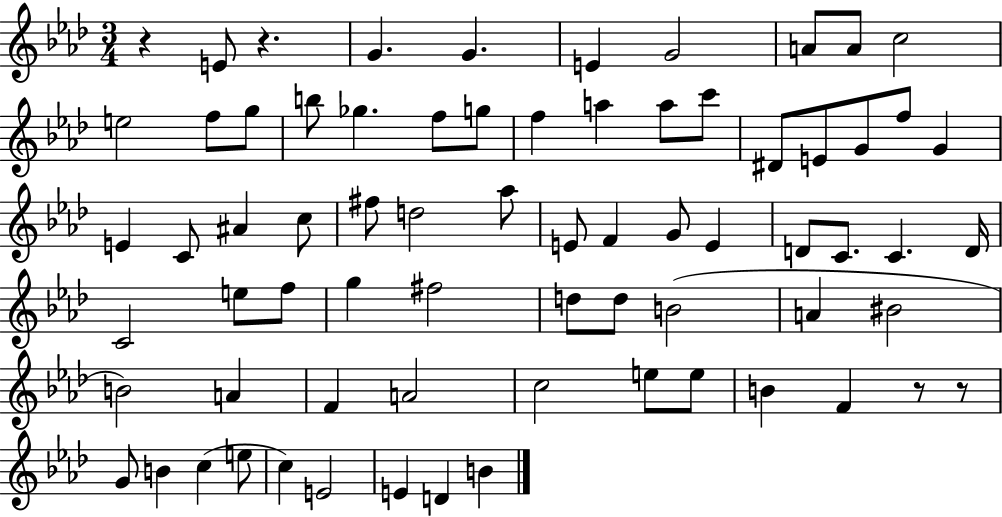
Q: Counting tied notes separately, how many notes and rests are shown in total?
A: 71